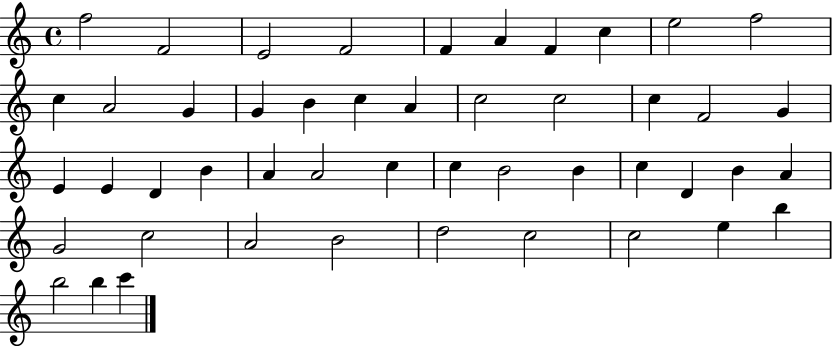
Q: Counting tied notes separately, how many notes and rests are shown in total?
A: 48